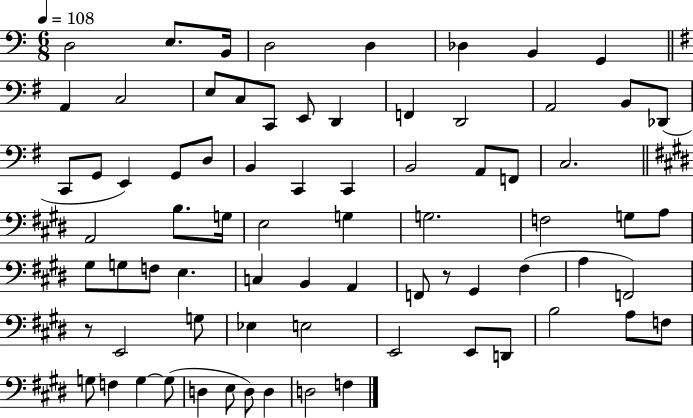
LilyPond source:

{
  \clef bass
  \numericTimeSignature
  \time 6/8
  \key c \major
  \tempo 4 = 108
  d2 e8. b,16 | d2 d4 | des4 b,4 g,4 | \bar "||" \break \key e \minor a,4 c2 | e8 c8 c,8 e,8 d,4 | f,4 d,2 | a,2 b,8 des,8( | \break c,8 g,8 e,4) g,8 d8 | b,4 c,4 c,4 | b,2 a,8 f,8 | c2. | \break \bar "||" \break \key e \major a,2 b8. g16 | e2 g4 | g2. | f2 g8 a8 | \break gis8 g8 f8 e4. | c4 b,4 a,4 | f,8 r8 gis,4 fis4( | a4 f,2) | \break r8 e,2 g8 | ees4 e2 | e,2 e,8 d,8 | b2 a8 f8 | \break g8 f4 g4~ g8( | d4 e8 d8) d4 | d2 f4 | \bar "|."
}